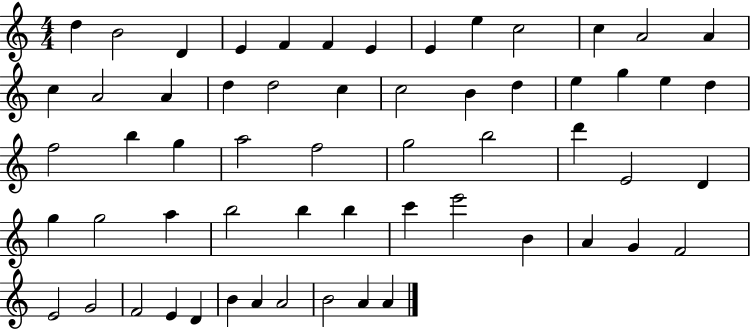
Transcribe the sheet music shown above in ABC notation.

X:1
T:
M:4/4
L:1/8
K:C
d2 B4 D2 | E2 F2 F2 E2 | E2 e2 c4 | c2 A4 A2 |
c2 A4 A2 | d2 d4 c2 | c4 B2 d2 | e2 g2 e2 d2 |
f4 b2 g2 | a4 f4 | g4 b4 | d'2 E4 D2 |
g2 g4 a2 | b4 b2 b2 | c'2 e'4 B2 | A2 G2 F4 |
E4 G4 | F4 E2 D2 | B2 A2 A4 | B4 A2 A2 |]